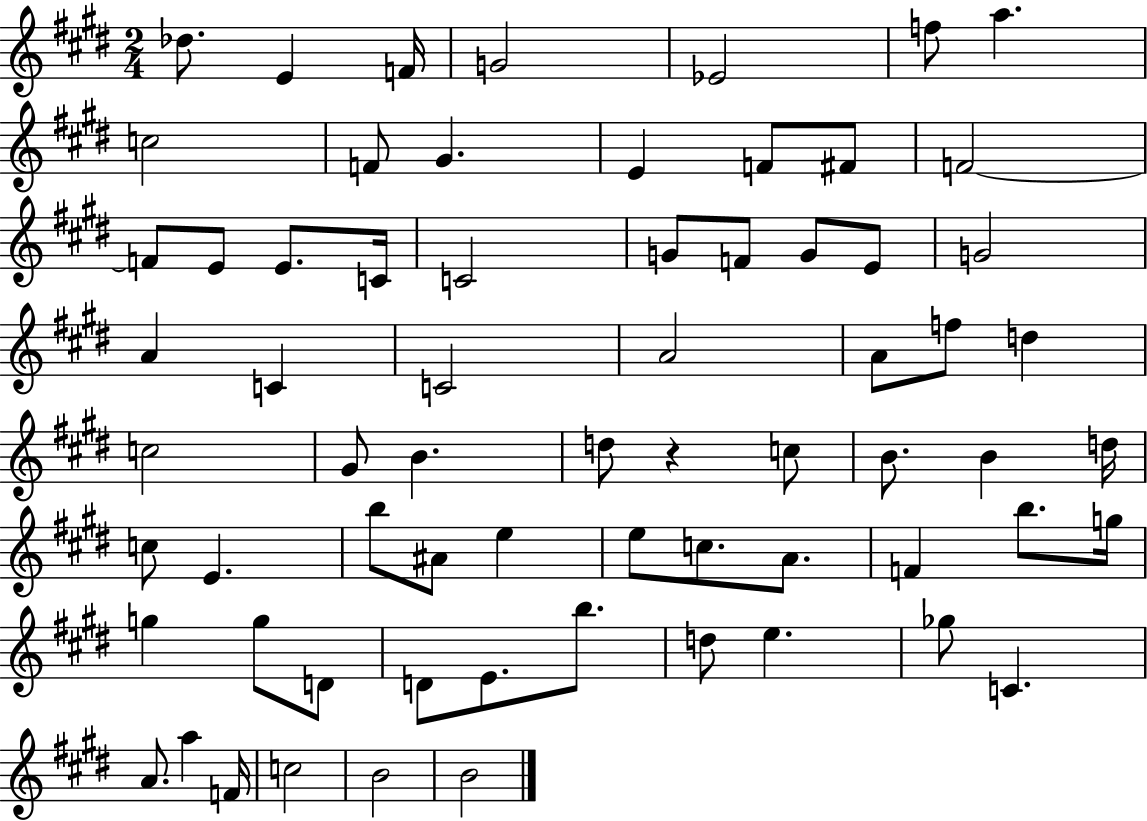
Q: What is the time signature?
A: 2/4